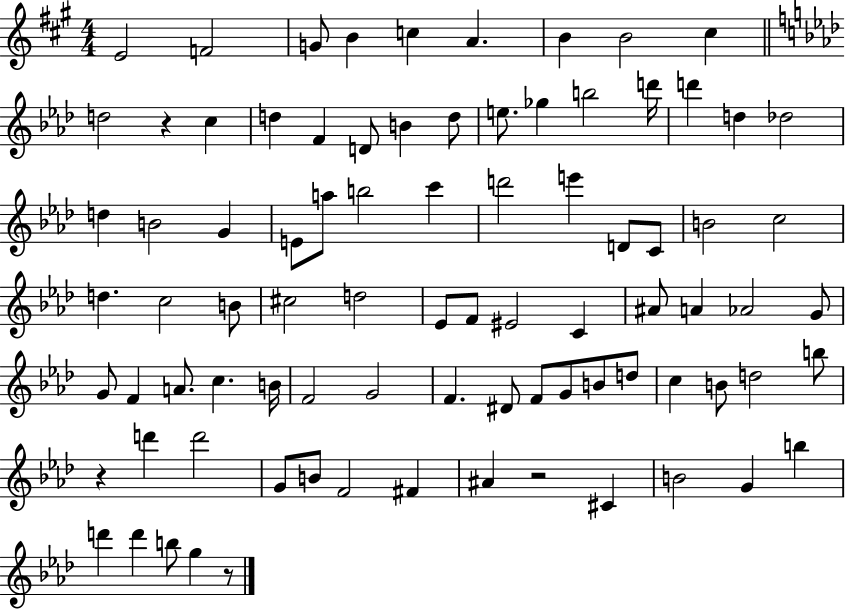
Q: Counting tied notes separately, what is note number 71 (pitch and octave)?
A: F4